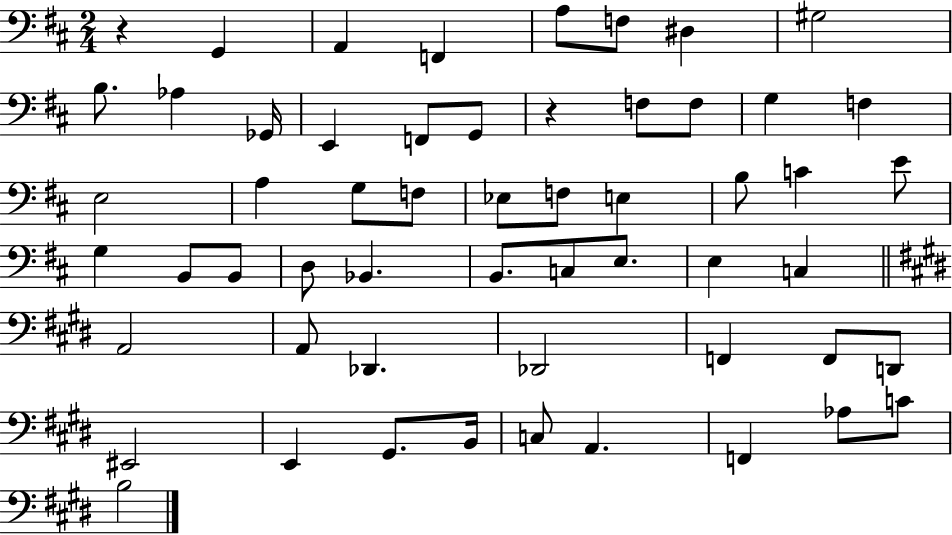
R/q G2/q A2/q F2/q A3/e F3/e D#3/q G#3/h B3/e. Ab3/q Gb2/s E2/q F2/e G2/e R/q F3/e F3/e G3/q F3/q E3/h A3/q G3/e F3/e Eb3/e F3/e E3/q B3/e C4/q E4/e G3/q B2/e B2/e D3/e Bb2/q. B2/e. C3/e E3/e. E3/q C3/q A2/h A2/e Db2/q. Db2/h F2/q F2/e D2/e E#2/h E2/q G#2/e. B2/s C3/e A2/q. F2/q Ab3/e C4/e B3/h